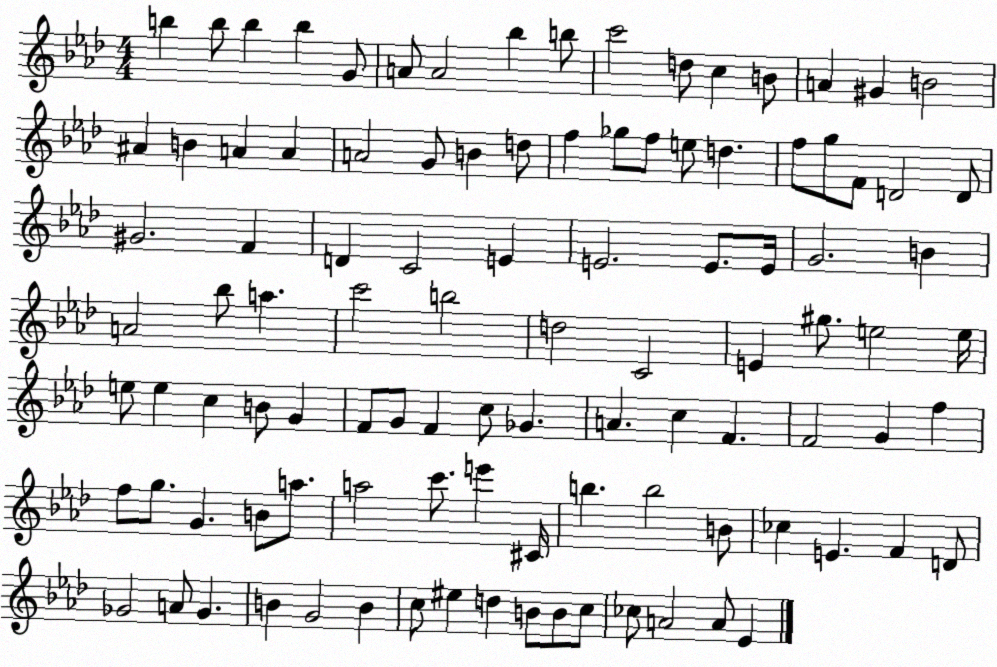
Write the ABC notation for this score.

X:1
T:
M:4/4
L:1/8
K:Ab
=b2 =b =b2 =b2 G | =A =A4 b2 =b | c'4 =d c2 =B | =A2 ^G2 =B4 |
^A2 =B2 =A2 =A2 | =A4 G =B2 =d | f2 _g f =e =d3 | f g F =D4 =D |
^G6 F2 | =D2 C4 =E2 | =E6 =E3/2 =E/2 | G6 =B2 |
=A4 b =a3 | c'4 =b4 | =d4 C4 | =E2 ^g3/2 =e4 =e/2 |
=e =e2 c2 =B G2 | F G F2 c _G3 | =A3 c2 F3 | F4 G2 f2 |
f g3/2 G3 =B =a3/2 | =a4 c'3/2 =e'2 ^C/2 | =b3 =b4 =B | _c2 =E3 F2 =D |
_G4 =A _G3 | =B2 G4 =B2 | c ^e2 =d2 =B =B c | _c =A4 =A E2 |]